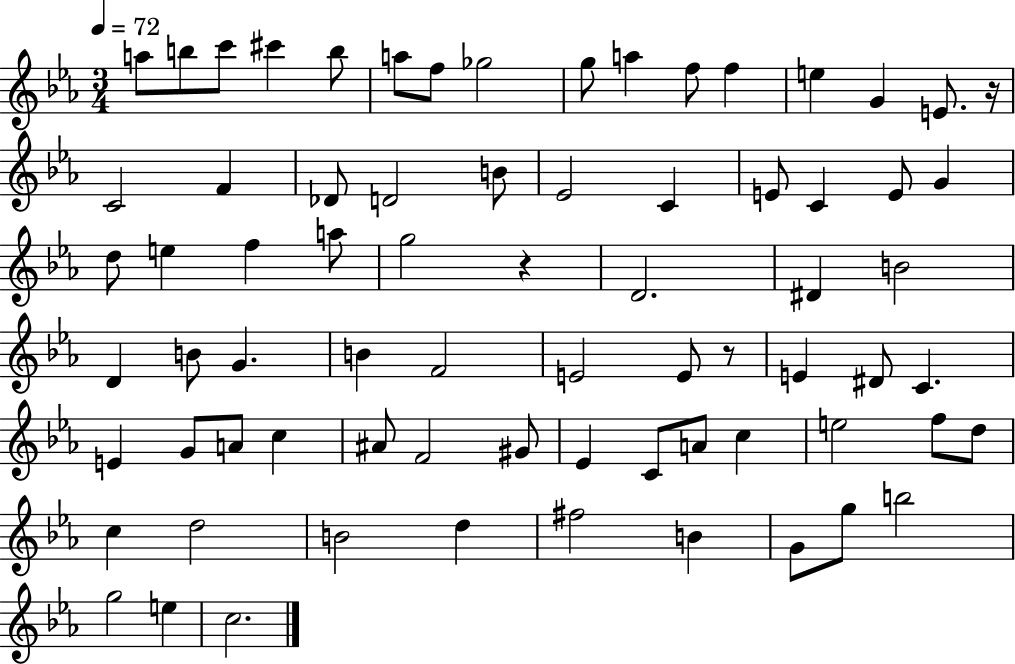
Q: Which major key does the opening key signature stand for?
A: Eb major